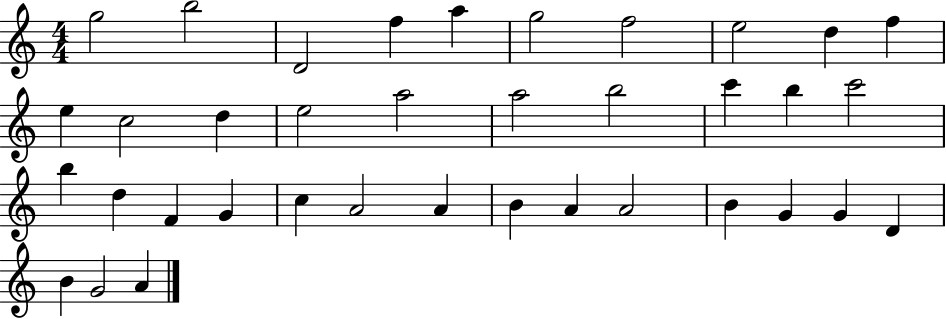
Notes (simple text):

G5/h B5/h D4/h F5/q A5/q G5/h F5/h E5/h D5/q F5/q E5/q C5/h D5/q E5/h A5/h A5/h B5/h C6/q B5/q C6/h B5/q D5/q F4/q G4/q C5/q A4/h A4/q B4/q A4/q A4/h B4/q G4/q G4/q D4/q B4/q G4/h A4/q